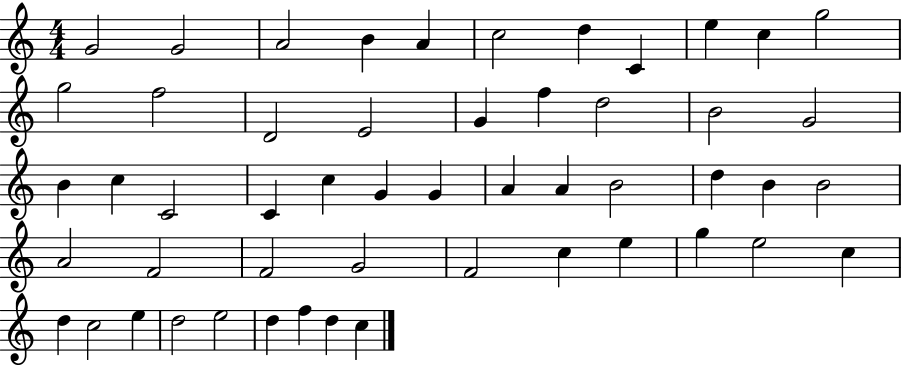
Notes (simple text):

G4/h G4/h A4/h B4/q A4/q C5/h D5/q C4/q E5/q C5/q G5/h G5/h F5/h D4/h E4/h G4/q F5/q D5/h B4/h G4/h B4/q C5/q C4/h C4/q C5/q G4/q G4/q A4/q A4/q B4/h D5/q B4/q B4/h A4/h F4/h F4/h G4/h F4/h C5/q E5/q G5/q E5/h C5/q D5/q C5/h E5/q D5/h E5/h D5/q F5/q D5/q C5/q